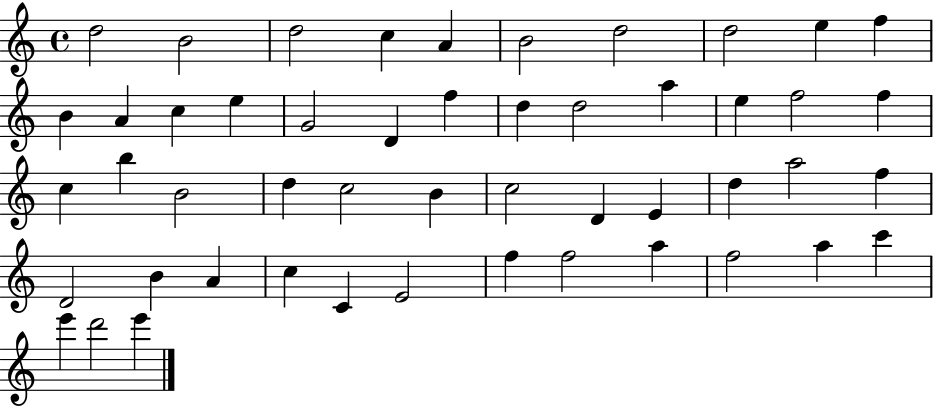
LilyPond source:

{
  \clef treble
  \time 4/4
  \defaultTimeSignature
  \key c \major
  d''2 b'2 | d''2 c''4 a'4 | b'2 d''2 | d''2 e''4 f''4 | \break b'4 a'4 c''4 e''4 | g'2 d'4 f''4 | d''4 d''2 a''4 | e''4 f''2 f''4 | \break c''4 b''4 b'2 | d''4 c''2 b'4 | c''2 d'4 e'4 | d''4 a''2 f''4 | \break d'2 b'4 a'4 | c''4 c'4 e'2 | f''4 f''2 a''4 | f''2 a''4 c'''4 | \break e'''4 d'''2 e'''4 | \bar "|."
}